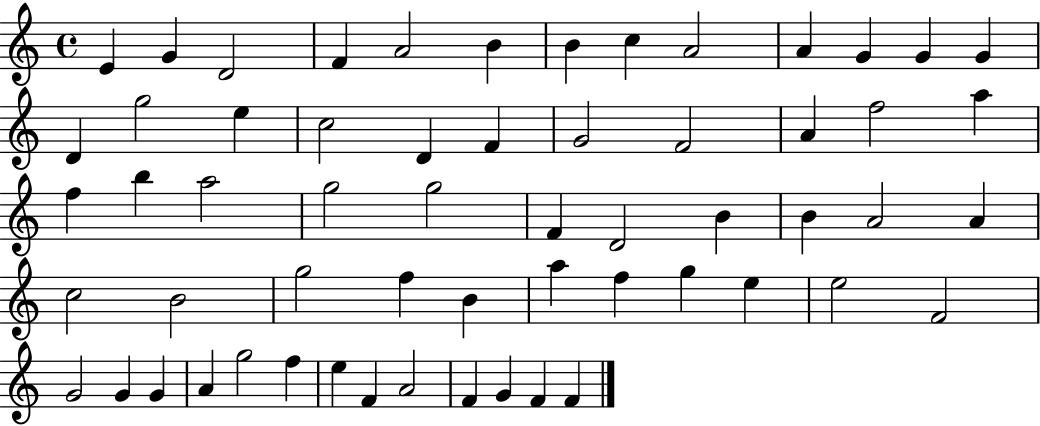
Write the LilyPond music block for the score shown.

{
  \clef treble
  \time 4/4
  \defaultTimeSignature
  \key c \major
  e'4 g'4 d'2 | f'4 a'2 b'4 | b'4 c''4 a'2 | a'4 g'4 g'4 g'4 | \break d'4 g''2 e''4 | c''2 d'4 f'4 | g'2 f'2 | a'4 f''2 a''4 | \break f''4 b''4 a''2 | g''2 g''2 | f'4 d'2 b'4 | b'4 a'2 a'4 | \break c''2 b'2 | g''2 f''4 b'4 | a''4 f''4 g''4 e''4 | e''2 f'2 | \break g'2 g'4 g'4 | a'4 g''2 f''4 | e''4 f'4 a'2 | f'4 g'4 f'4 f'4 | \break \bar "|."
}